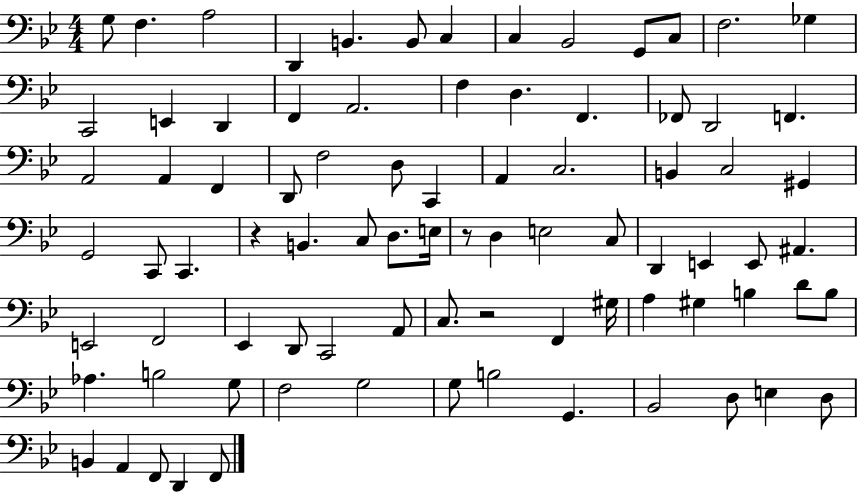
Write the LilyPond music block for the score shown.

{
  \clef bass
  \numericTimeSignature
  \time 4/4
  \key bes \major
  g8 f4. a2 | d,4 b,4. b,8 c4 | c4 bes,2 g,8 c8 | f2. ges4 | \break c,2 e,4 d,4 | f,4 a,2. | f4 d4. f,4. | fes,8 d,2 f,4. | \break a,2 a,4 f,4 | d,8 f2 d8 c,4 | a,4 c2. | b,4 c2 gis,4 | \break g,2 c,8 c,4. | r4 b,4. c8 d8. e16 | r8 d4 e2 c8 | d,4 e,4 e,8 ais,4. | \break e,2 f,2 | ees,4 d,8 c,2 a,8 | c8. r2 f,4 gis16 | a4 gis4 b4 d'8 b8 | \break aes4. b2 g8 | f2 g2 | g8 b2 g,4. | bes,2 d8 e4 d8 | \break b,4 a,4 f,8 d,4 f,8 | \bar "|."
}